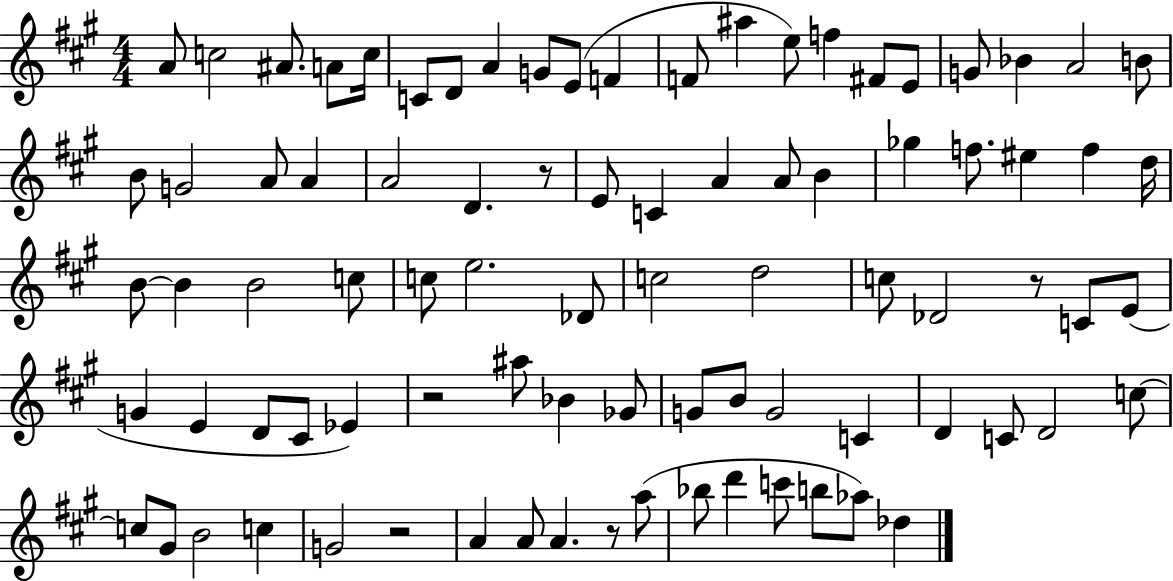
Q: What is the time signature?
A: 4/4